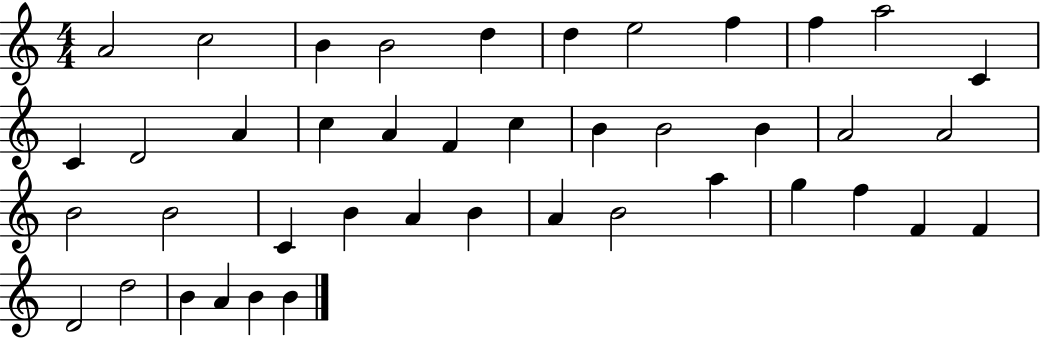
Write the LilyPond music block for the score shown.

{
  \clef treble
  \numericTimeSignature
  \time 4/4
  \key c \major
  a'2 c''2 | b'4 b'2 d''4 | d''4 e''2 f''4 | f''4 a''2 c'4 | \break c'4 d'2 a'4 | c''4 a'4 f'4 c''4 | b'4 b'2 b'4 | a'2 a'2 | \break b'2 b'2 | c'4 b'4 a'4 b'4 | a'4 b'2 a''4 | g''4 f''4 f'4 f'4 | \break d'2 d''2 | b'4 a'4 b'4 b'4 | \bar "|."
}